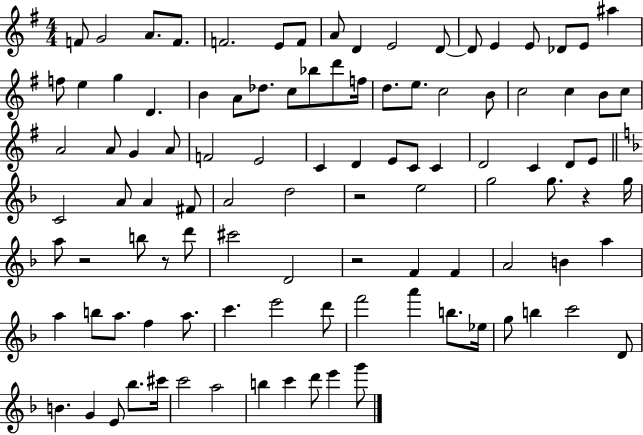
X:1
T:
M:4/4
L:1/8
K:G
=F G4 A3/2 =F3/2 | =F6 E =F | A D2 E4 D- | D E2 E _D E ^a2 |
=f e2 g2 D3 | B2 A _d3/2 c _b =d' =f/2 | d3/2 e3/2 c4 B | c4 c2 B c |
A4 A G2 A | =F4 E4 | C2 D2 E C C2 | D4 C2 D E ||
K:Dm
C4 A A2 ^F | A4 d4 | z4 e4 | g4 g3/2 z2 g/2 |
a z4 =b z d' | ^c'4 D4 | z4 F2 F2 | A4 =B2 a2 |
a2 =b a3/2 f2 a3/2 | c'3 e'4 d' | f'4 a'2 =b3/2 _e/2 | g =b2 c'4 D |
=B3 G2 E _b3/2 ^c'/2 | c'4 a4 | =b2 c'2 d' e'2 g' |]